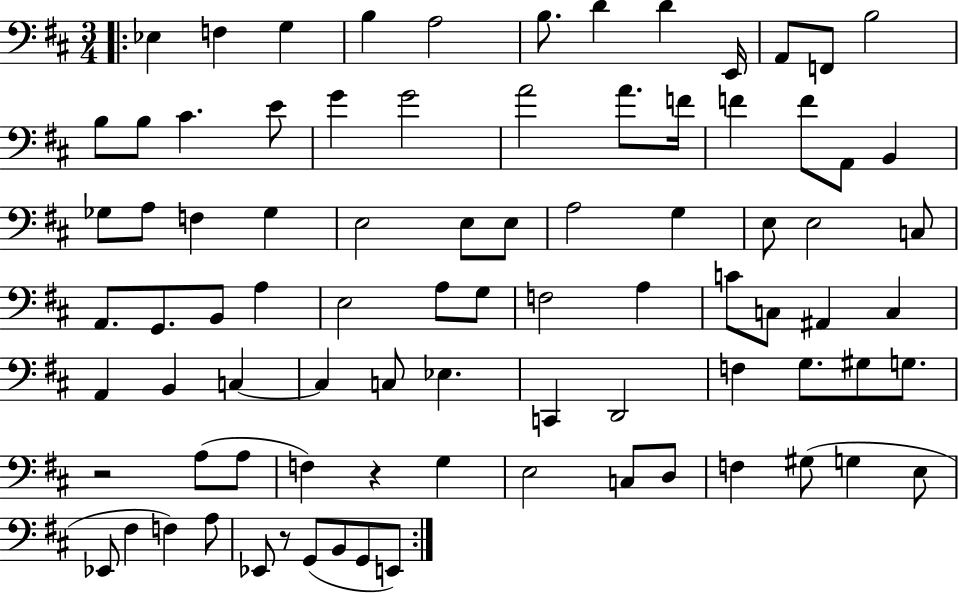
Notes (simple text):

Eb3/q F3/q G3/q B3/q A3/h B3/e. D4/q D4/q E2/s A2/e F2/e B3/h B3/e B3/e C#4/q. E4/e G4/q G4/h A4/h A4/e. F4/s F4/q F4/e A2/e B2/q Gb3/e A3/e F3/q Gb3/q E3/h E3/e E3/e A3/h G3/q E3/e E3/h C3/e A2/e. G2/e. B2/e A3/q E3/h A3/e G3/e F3/h A3/q C4/e C3/e A#2/q C3/q A2/q B2/q C3/q C3/q C3/e Eb3/q. C2/q D2/h F3/q G3/e. G#3/e G3/e. R/h A3/e A3/e F3/q R/q G3/q E3/h C3/e D3/e F3/q G#3/e G3/q E3/e Eb2/e F#3/q F3/q A3/e Eb2/e R/e G2/e B2/e G2/e E2/e